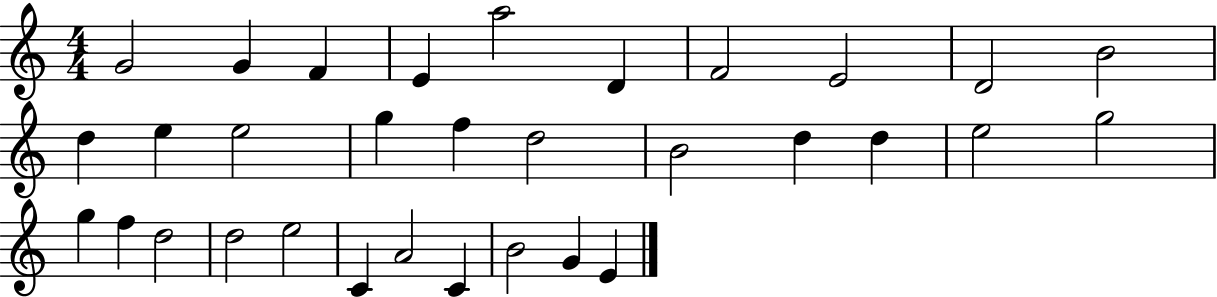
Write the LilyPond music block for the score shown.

{
  \clef treble
  \numericTimeSignature
  \time 4/4
  \key c \major
  g'2 g'4 f'4 | e'4 a''2 d'4 | f'2 e'2 | d'2 b'2 | \break d''4 e''4 e''2 | g''4 f''4 d''2 | b'2 d''4 d''4 | e''2 g''2 | \break g''4 f''4 d''2 | d''2 e''2 | c'4 a'2 c'4 | b'2 g'4 e'4 | \break \bar "|."
}